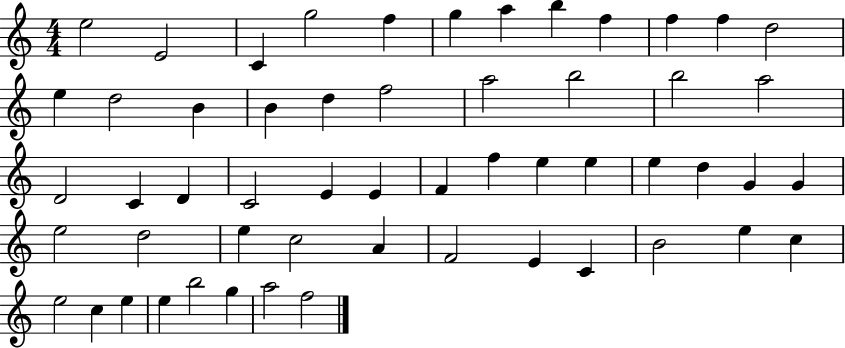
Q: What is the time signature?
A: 4/4